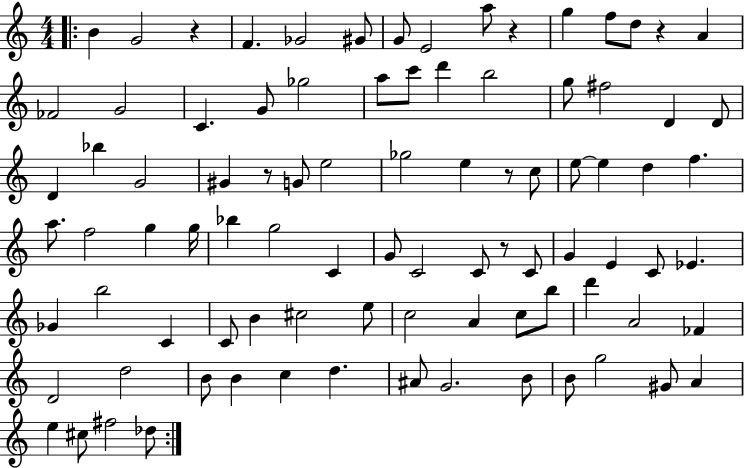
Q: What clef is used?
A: treble